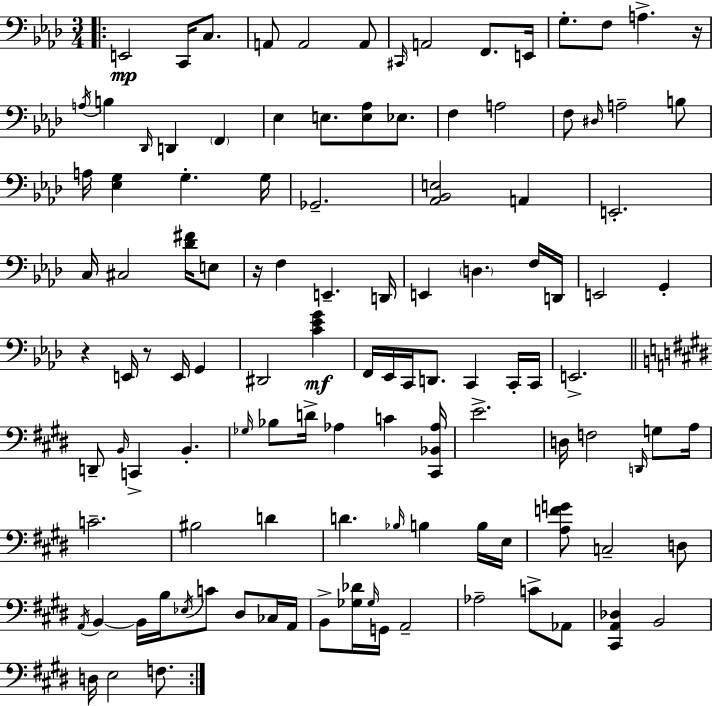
X:1
T:
M:3/4
L:1/8
K:Ab clef=bass
|: !mp!=E,,4 C,,/2 C,3/2 | =A,, =A,,4 =A,, | {^C,,/2} =A,,4 F,,3/2 =E,,/2 | .G,3/2 F, !accent!=A,3 z/2 |
{/=A,/2} =B,2 {D,,/2} =D,,2 F,,2 | E,2 =E,3/2 [=E,A,] _E,3/2 | F,2 =A,4 | F, {^D,/2} !tenuto!=A,4 =B, |
=A,/2 [E,G,]2 .G,3 G,/2 | !tenuto!_G,,6 | [A,,B,,=E,]4 =A,,2 | .=E,,6 |
C,/2 ^C,4 [D^F]/2 =E, | z/2 F,2 !tenuto!=E,,3 =D,,/2 | =E,,2 =D,3 F,/2 =D,,/2 | =E,,4 .G,,2 |
z2 =E,,/2 z =E,,/2 G,,2 | ^D,,4 !mf![CEG]2 | F,,/2 E,,/2 C,,/2 =D,,3/2 C,,2 .C,,/2 C,,/2 | !accent!=E,,6 ||
K:E clef=bass
!tenuto!=D,, {B,,/2} !accent!=C,,2 .B,,3 | {_G,/2} _B, !accent!=D/2 _A,2 =C2 [^C,,_B,,_A,]/2 | !accent!E6 | =D,/2 =F,4 {=D,,/2} =G, A,/2 |
!tenuto!=C6 | ^B,4 =D2 | =D3 {_B,/2} =B,2 =B,/2 E,/2 | [A,=F=G] !tenuto!=C,4 =D, |
{/A,,/2} B,,2- B,,/2 B,/2 {/_E,/2} =C D, _C,/2 A,,/2 | !accent!B,, [_G,_D]/2 {_G,/2} =G,,/2 !tenuto!A,,4 | !tenuto!_A,4 !accent!=C _A,, | [C,,A,,_D,]2 B,,4 |
=D,/2 E,4 =F,3/2 :|